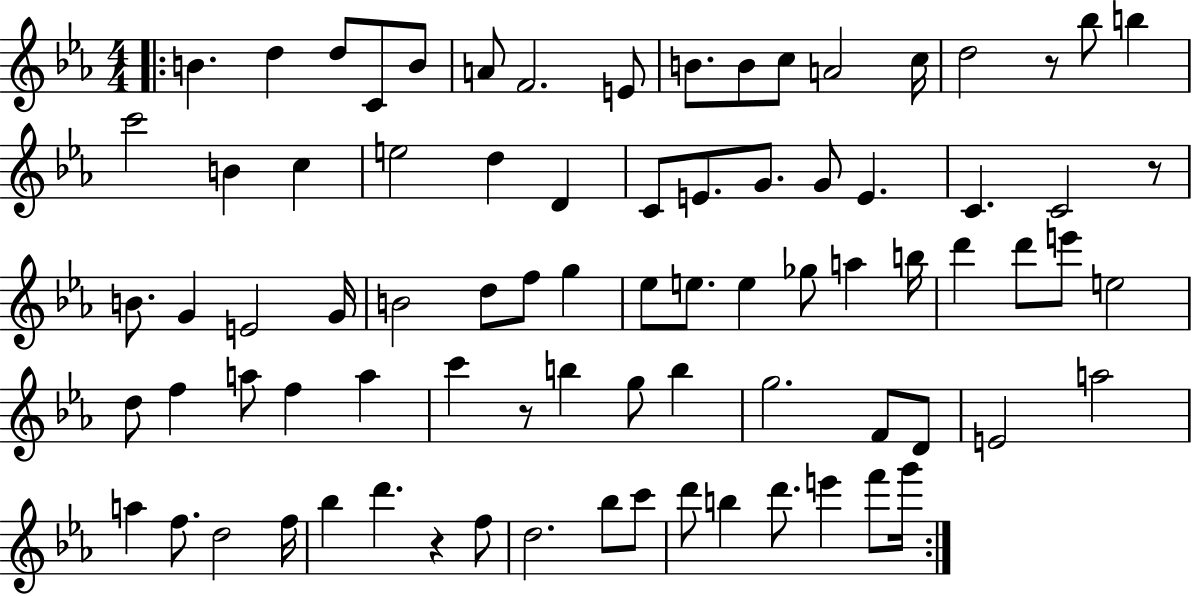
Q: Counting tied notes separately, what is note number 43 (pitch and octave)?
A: B5